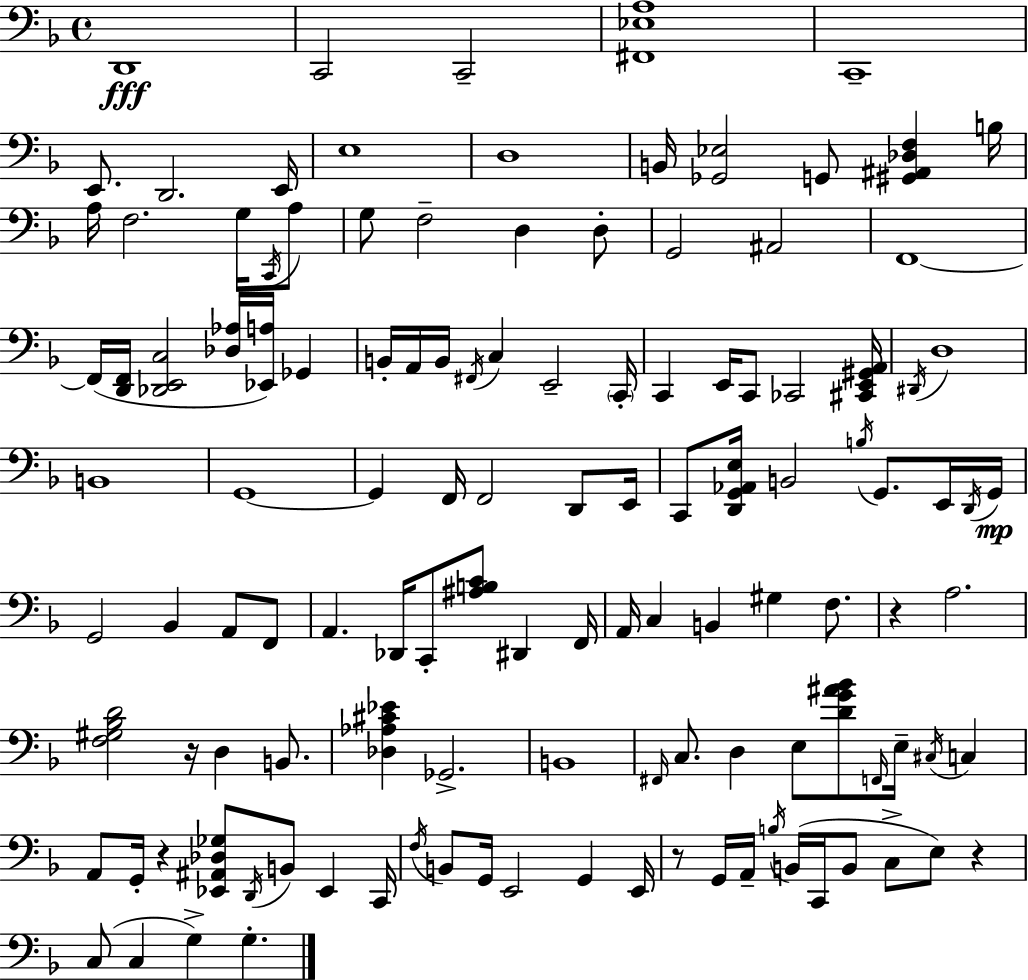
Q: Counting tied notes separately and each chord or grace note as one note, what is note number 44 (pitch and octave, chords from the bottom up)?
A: Cb2